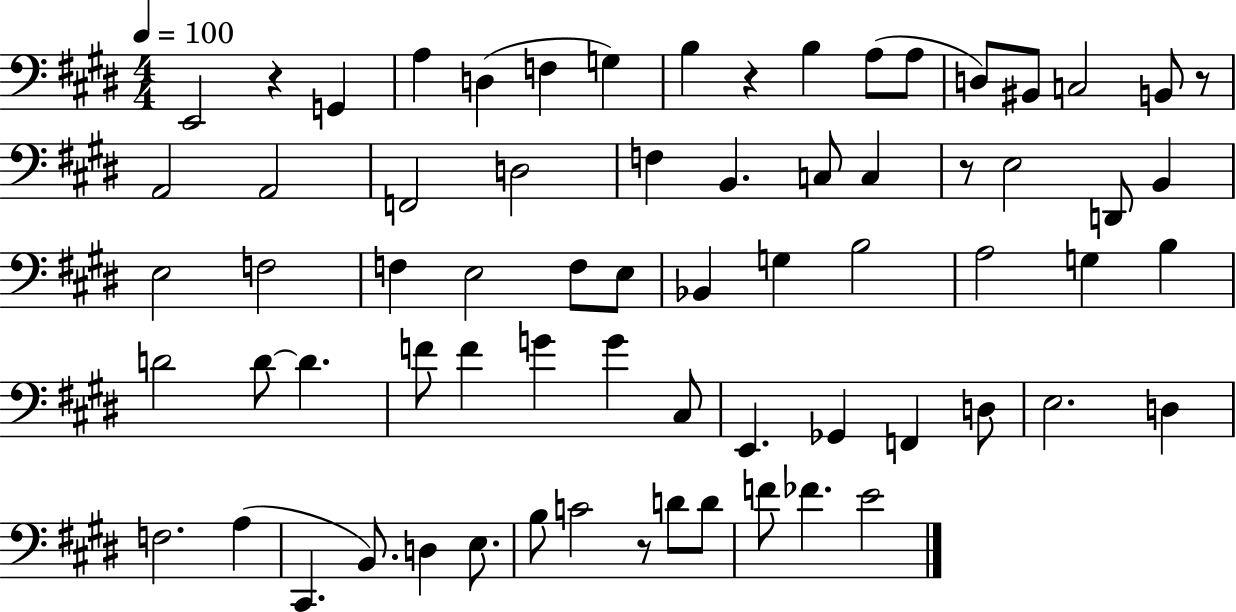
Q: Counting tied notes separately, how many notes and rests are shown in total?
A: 69